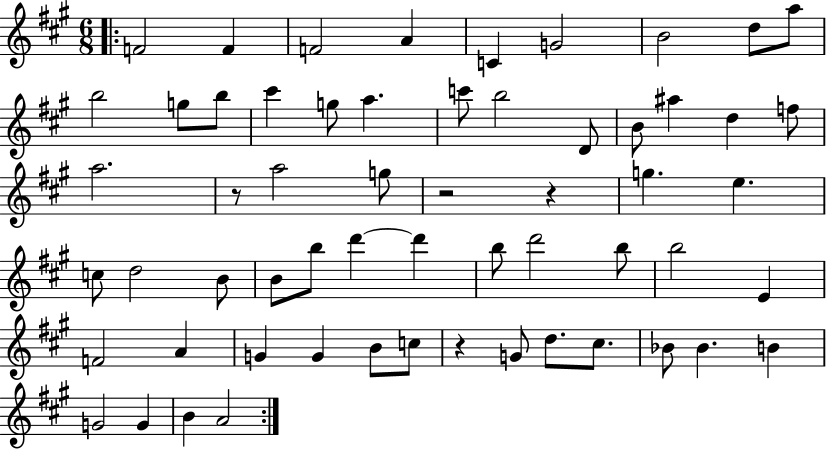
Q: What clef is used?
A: treble